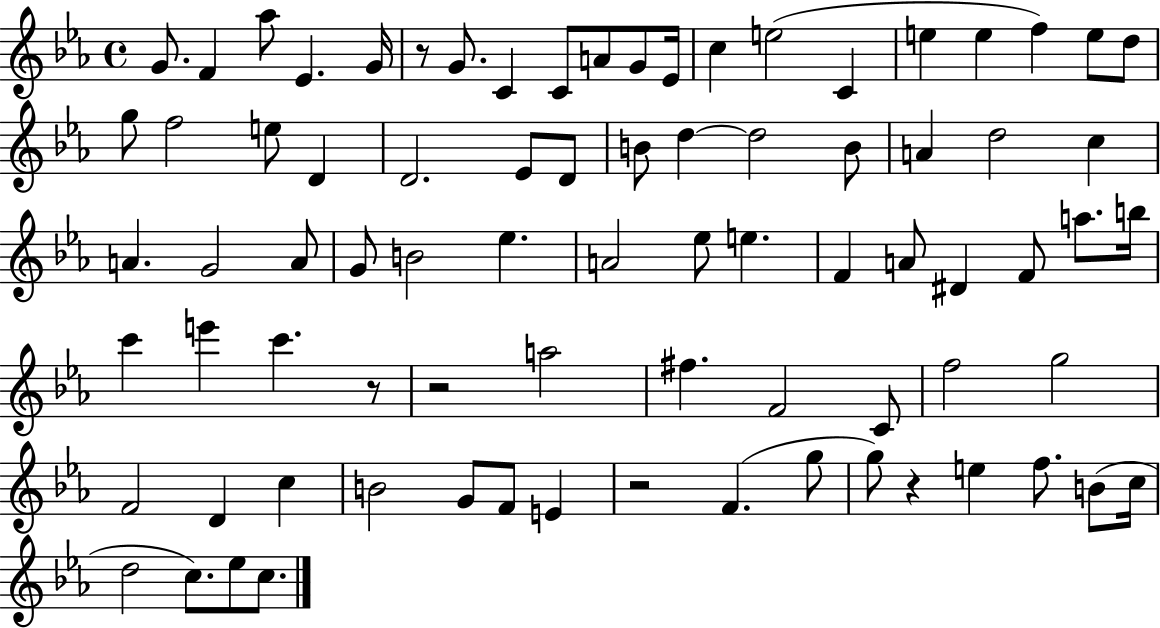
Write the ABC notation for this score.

X:1
T:
M:C
L:1/8
K:Eb
G3/2 F2 a E3 G/2 | z G3/2 C2 C =A G E/2 | c2 (=e4 C2 | =e2 =e2 f2) =e d |
g f4 =e D2 | D6 E D | =B d2- d4 =B | =A2 d4 c2 |
=A3 G4 =A | G =B4 e3 | =A4 e =e3 | F2 =A ^D2 F =a3/2 =b/2 |
c'2 =e'2 c'3 z | z4 =a4 | ^f3 =F4 C | f4 g4 |
F4 D2 c2 | =B4 G F =E2 | z4 (F3 g | g) z2 =e2 f3/2 (=B c/2 |
d4 c3/2) e c3/2 |]